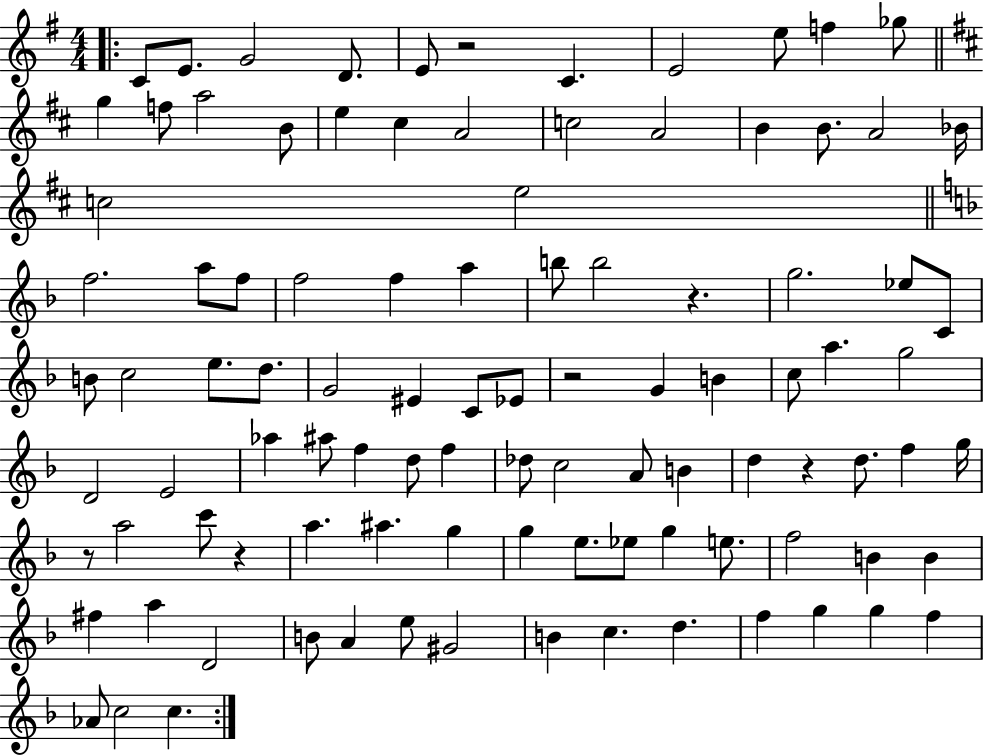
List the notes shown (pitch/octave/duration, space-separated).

C4/e E4/e. G4/h D4/e. E4/e R/h C4/q. E4/h E5/e F5/q Gb5/e G5/q F5/e A5/h B4/e E5/q C#5/q A4/h C5/h A4/h B4/q B4/e. A4/h Bb4/s C5/h E5/h F5/h. A5/e F5/e F5/h F5/q A5/q B5/e B5/h R/q. G5/h. Eb5/e C4/e B4/e C5/h E5/e. D5/e. G4/h E#4/q C4/e Eb4/e R/h G4/q B4/q C5/e A5/q. G5/h D4/h E4/h Ab5/q A#5/e F5/q D5/e F5/q Db5/e C5/h A4/e B4/q D5/q R/q D5/e. F5/q G5/s R/e A5/h C6/e R/q A5/q. A#5/q. G5/q G5/q E5/e. Eb5/e G5/q E5/e. F5/h B4/q B4/q F#5/q A5/q D4/h B4/e A4/q E5/e G#4/h B4/q C5/q. D5/q. F5/q G5/q G5/q F5/q Ab4/e C5/h C5/q.